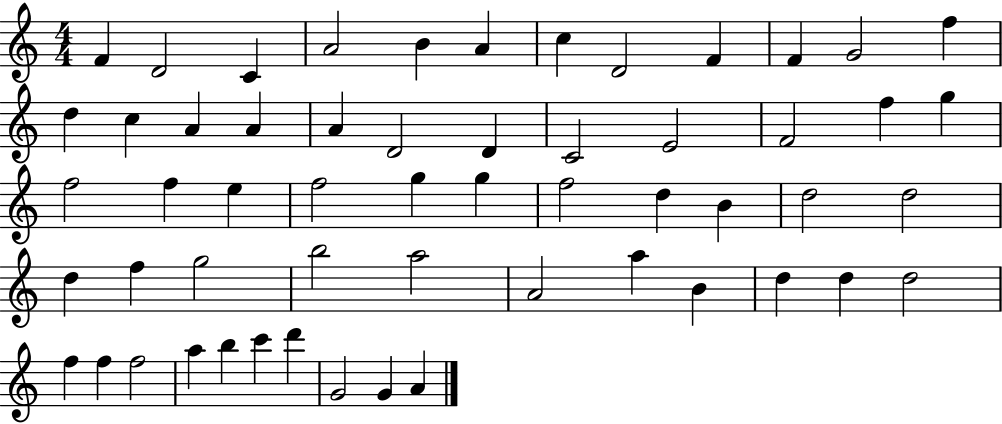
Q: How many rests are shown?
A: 0